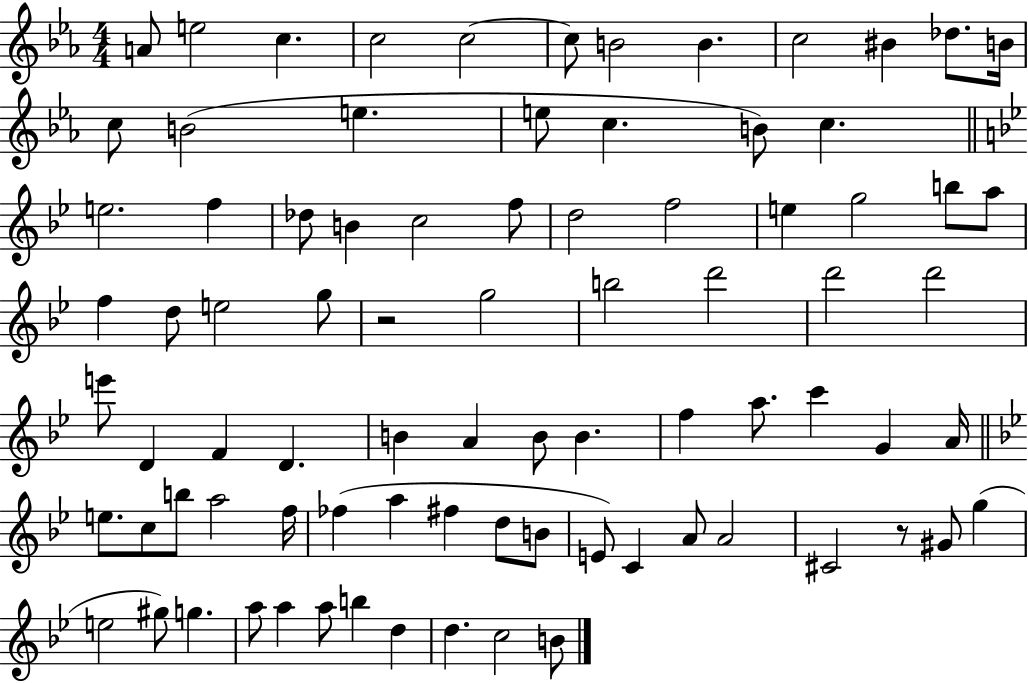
A4/e E5/h C5/q. C5/h C5/h C5/e B4/h B4/q. C5/h B#4/q Db5/e. B4/s C5/e B4/h E5/q. E5/e C5/q. B4/e C5/q. E5/h. F5/q Db5/e B4/q C5/h F5/e D5/h F5/h E5/q G5/h B5/e A5/e F5/q D5/e E5/h G5/e R/h G5/h B5/h D6/h D6/h D6/h E6/e D4/q F4/q D4/q. B4/q A4/q B4/e B4/q. F5/q A5/e. C6/q G4/q A4/s E5/e. C5/e B5/e A5/h F5/s Fb5/q A5/q F#5/q D5/e B4/e E4/e C4/q A4/e A4/h C#4/h R/e G#4/e G5/q E5/h G#5/e G5/q. A5/e A5/q A5/e B5/q D5/q D5/q. C5/h B4/e